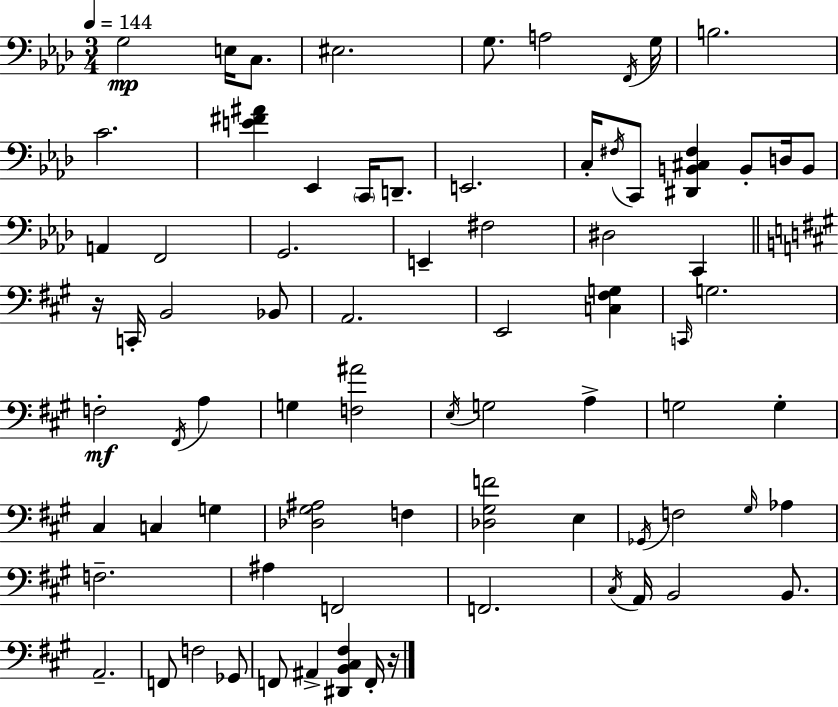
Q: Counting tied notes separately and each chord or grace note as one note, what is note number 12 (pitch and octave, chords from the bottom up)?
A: Eb2